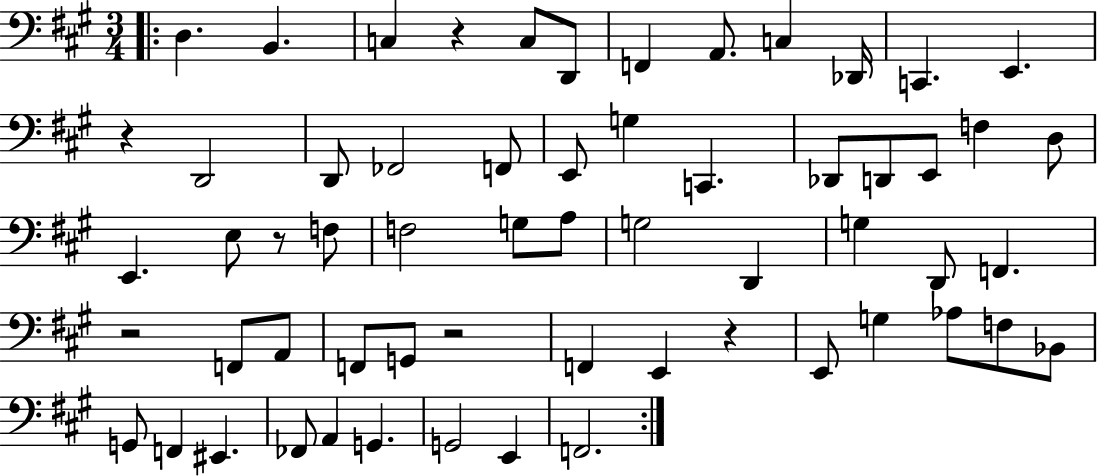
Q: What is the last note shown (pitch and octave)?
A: F2